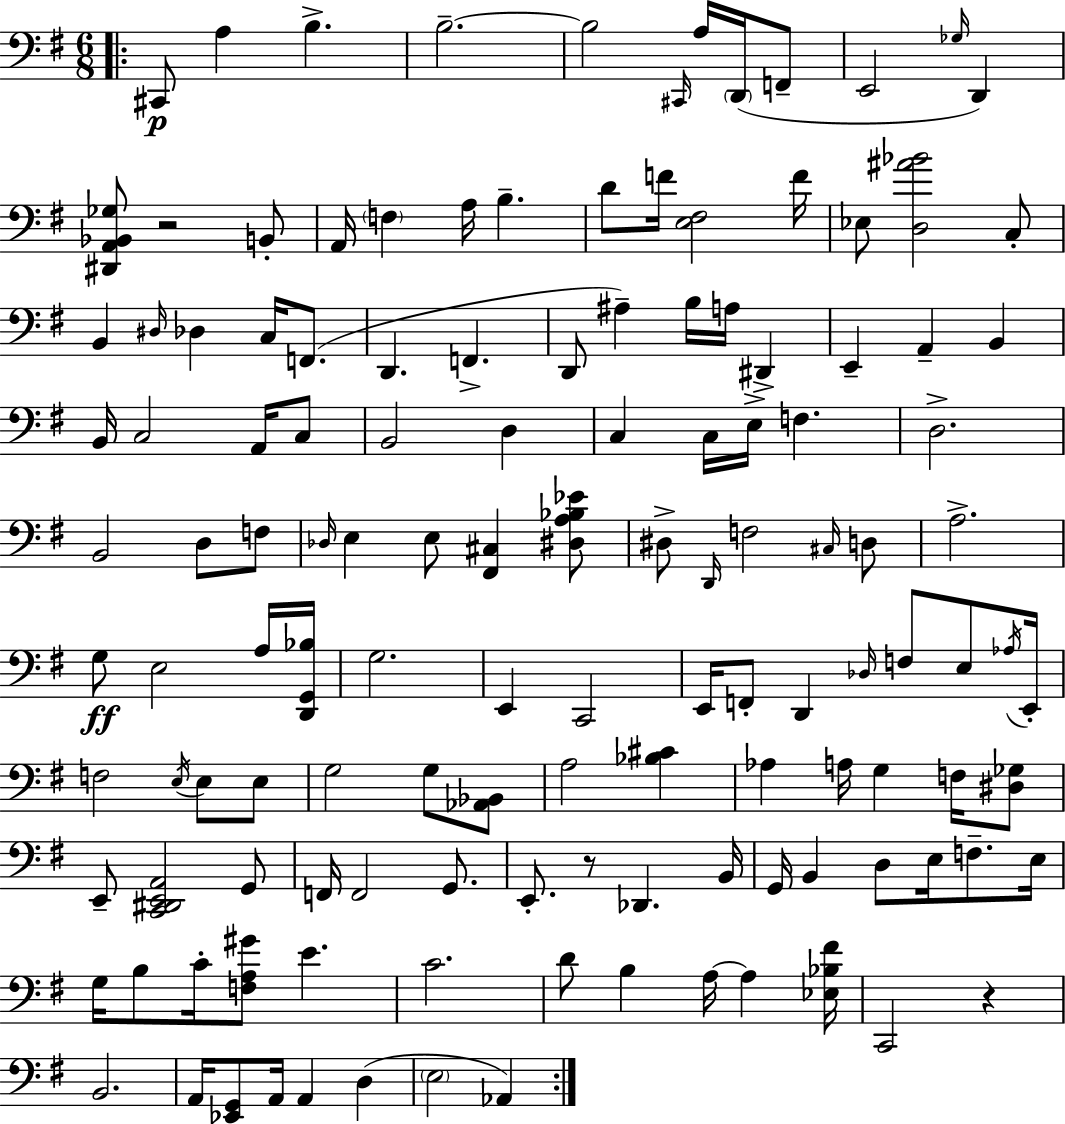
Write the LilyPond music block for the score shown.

{
  \clef bass
  \numericTimeSignature
  \time 6/8
  \key g \major
  \repeat volta 2 { \bar ".|:" cis,8\p a4 b4.-> | b2.--~ | b2 \grace { cis,16 } a16 \parenthesize d,16( f,8-- | e,2 \grace { ges16 } d,4) | \break <dis, a, bes, ges>8 r2 b,8-. | a,16 \parenthesize f4 a16 b4.-- | d'8 f'16 <e fis>2 f'16 | ees8 <d ais' bes'>2 c8-. | \break b,4 \grace { dis16 } des4 c16 f,8.( | d,4. f,4.-> | d,8 ais4--) b16 a16 dis,4-> | e,4-- a,4-- b,4 | \break b,16 c2 a,16 c8 | b,2 d4 | c4 c16 e16-> f4. | d2.-> | \break b,2 d8 f8 | \grace { des16 } e4 e8 <fis, cis>4 <dis a bes ees'>8 | dis8-> \grace { d,16 } f2 \grace { cis16 } d8 | a2.-> | \break g8\ff e2 a16 <d, g, bes>16 | g2. | e,4 c,2 | e,16 f,8-. d,4 \grace { des16 } f8 e8 \acciaccatura { aes16 } e,16-. | \break f2 \acciaccatura { e16 } e8 e8 | g2 g8 <aes, bes,>8 | a2 <bes cis'>4 | aes4 a16 g4 f16 <dis ges>8 | \break e,8-- <c, dis, e, a,>2 g,8 | f,16 f,2 g,8. | e,8.-. r8 des,4. b,16 | g,16 b,4 d8 e16 f8.-- e16 | \break g16 b8 c'16-. <f a gis'>8 e'4. | c'2. | d'8 b4 a16~ a4 <ees bes fis'>16 | c,2 r4 | \break b,2. | a,16 <ees, g,>8 a,16 a,4 d4( | \parenthesize e2 aes,4) | }
}